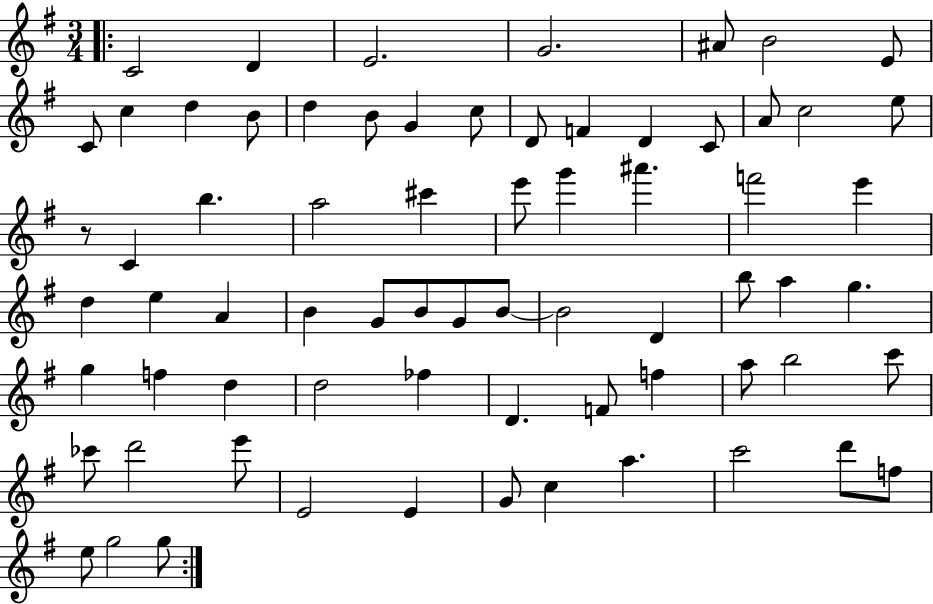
{
  \clef treble
  \numericTimeSignature
  \time 3/4
  \key g \major
  \repeat volta 2 { \bar ".|:" c'2 d'4 | e'2. | g'2. | ais'8 b'2 e'8 | \break c'8 c''4 d''4 b'8 | d''4 b'8 g'4 c''8 | d'8 f'4 d'4 c'8 | a'8 c''2 e''8 | \break r8 c'4 b''4. | a''2 cis'''4 | e'''8 g'''4 ais'''4. | f'''2 e'''4 | \break d''4 e''4 a'4 | b'4 g'8 b'8 g'8 b'8~ | b'2 d'4 | b''8 a''4 g''4. | \break g''4 f''4 d''4 | d''2 fes''4 | d'4. f'8 f''4 | a''8 b''2 c'''8 | \break ces'''8 d'''2 e'''8 | e'2 e'4 | g'8 c''4 a''4. | c'''2 d'''8 f''8 | \break e''8 g''2 g''8 | }
}